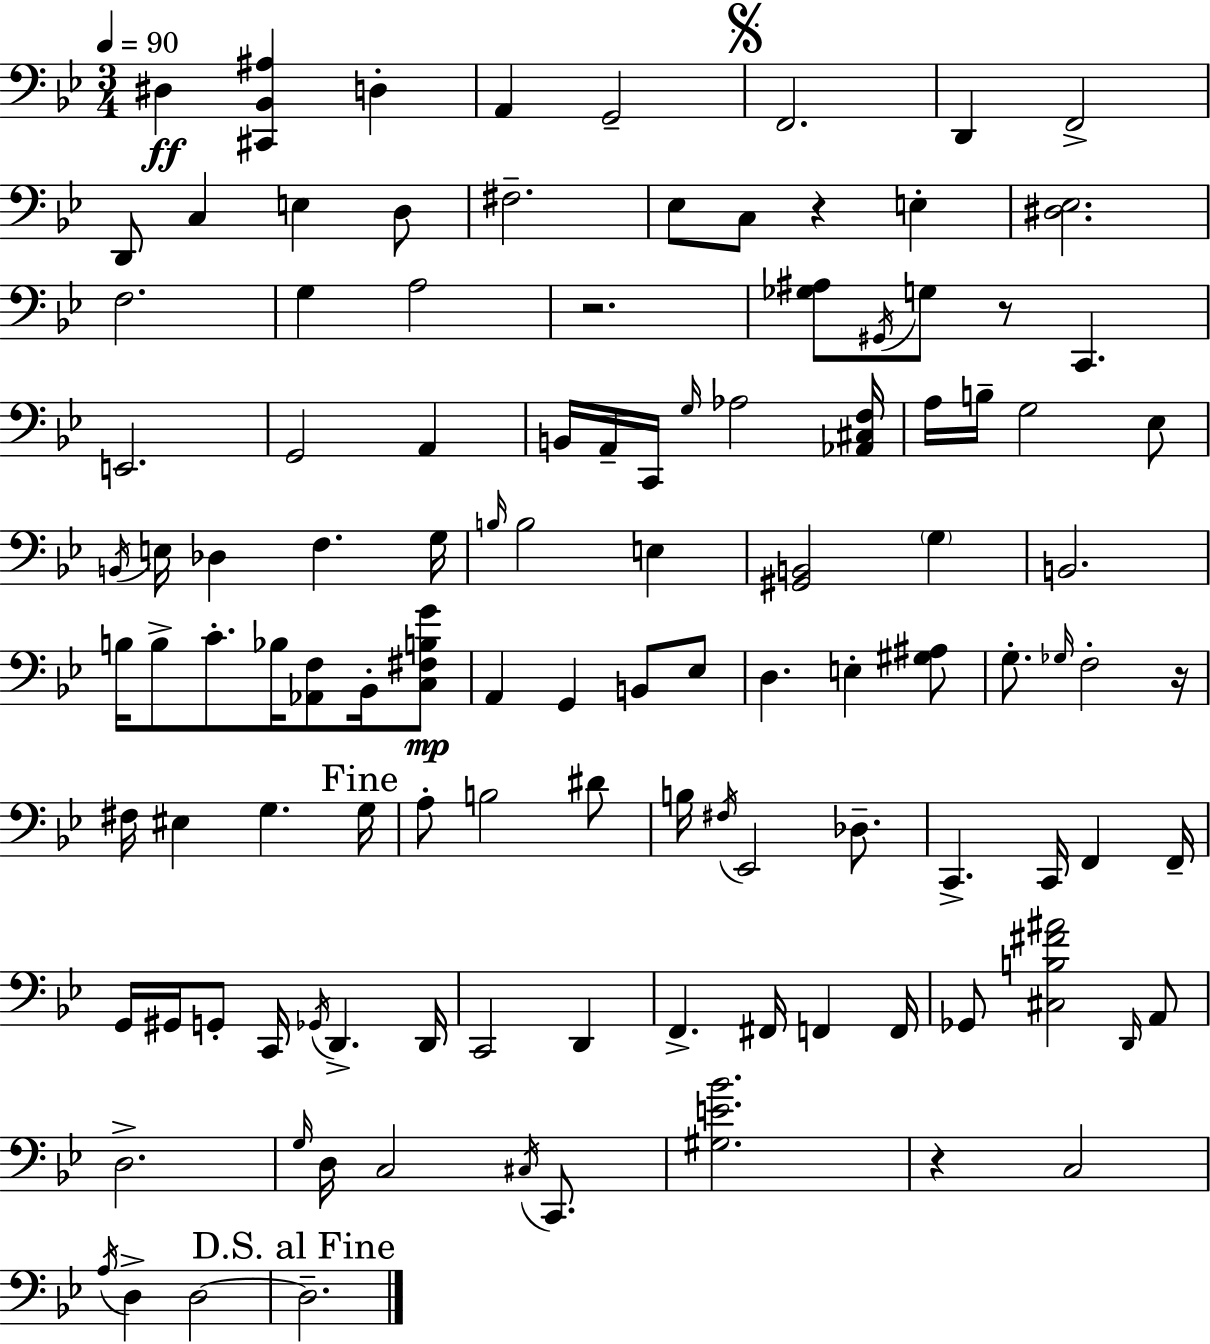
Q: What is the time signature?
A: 3/4